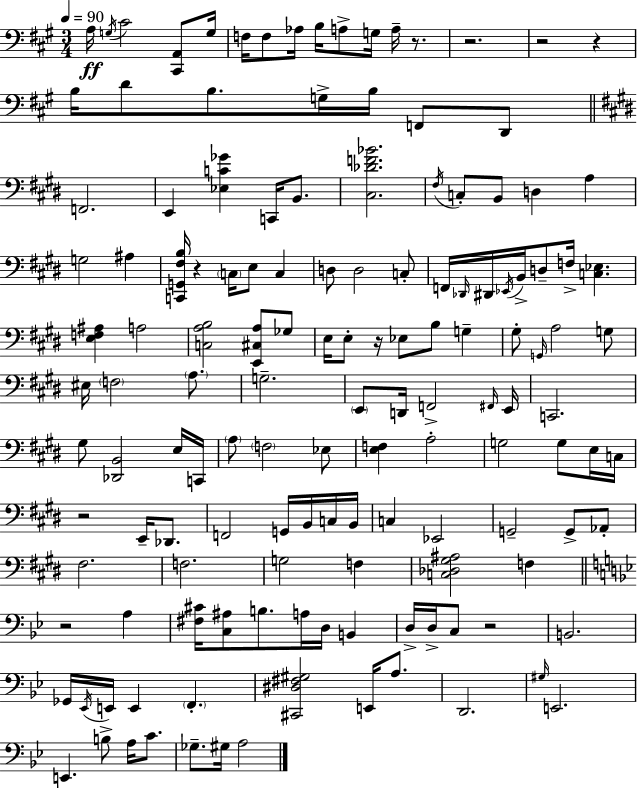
A3/s {G3/s} C#4/h [C#2,A2]/e G3/s F3/s F3/e Ab3/s B3/s A3/e G3/s A3/s R/e. R/h. R/h R/q B3/s D4/e B3/e. G3/s B3/s F2/e D2/e F2/h. E2/q [Eb3,C4,Gb4]/q C2/s B2/e. [C#3,Db4,F4,Bb4]/h. {F#3/s} C3/e B2/e D3/q A3/q G3/h A#3/q [C2,G2,F#3,B3]/s R/q C3/s E3/e C3/q D3/e D3/h C3/e F2/s {Db2/s} D#2/s {Eb2/s} B2/s D3/e F3/s [C3,Eb3]/q. [E3,F3,A#3]/q A3/h [C3,A3,B3]/h [E2,C#3,A3]/e Gb3/e E3/s E3/e R/s Eb3/e B3/e G3/q G#3/e {G2/s} A3/h G3/e E#3/s F3/h A3/e. G3/h. E2/e D2/s F2/h {F#2/s} E2/s C2/h. G#3/e [Db2,B2]/h E3/s C2/s A3/e F3/h Eb3/e [E3,F3]/q A3/h G3/h G3/e E3/s C3/s R/h E2/s Db2/e. F2/h G2/s B2/s C3/s B2/s C3/q Eb2/h G2/h G2/e Ab2/e F#3/h. F3/h. G3/h F3/q [C3,Db3,G#3,A#3]/h F3/q R/h A3/q [F#3,C#4]/s [C3,A#3]/e B3/e. A3/s D3/s B2/q D3/s D3/s C3/e R/h B2/h. Gb2/s {Eb2/s} E2/s E2/q F2/q. [C#2,D#3,F#3,G#3]/h E2/s A3/e. D2/h. {G#3/s} E2/h. E2/q. B3/e A3/s C4/e. Gb3/e. G#3/s A3/h